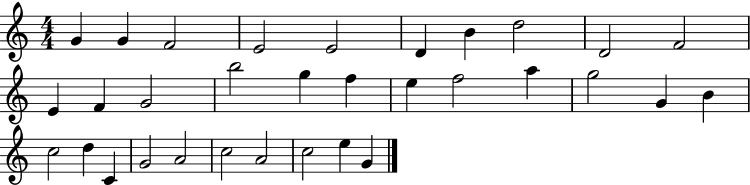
X:1
T:
M:4/4
L:1/8
K:C
G2 G2 F4 | E4 E4 | D2 B2 d4 | D4 F4 |
E2 F2 G4 | b4 g2 f2 | e2 f4 a2 | g4 G2 B2 |
c4 d2 C2 | G4 A4 | c4 A4 | c4 e2 G2 |]